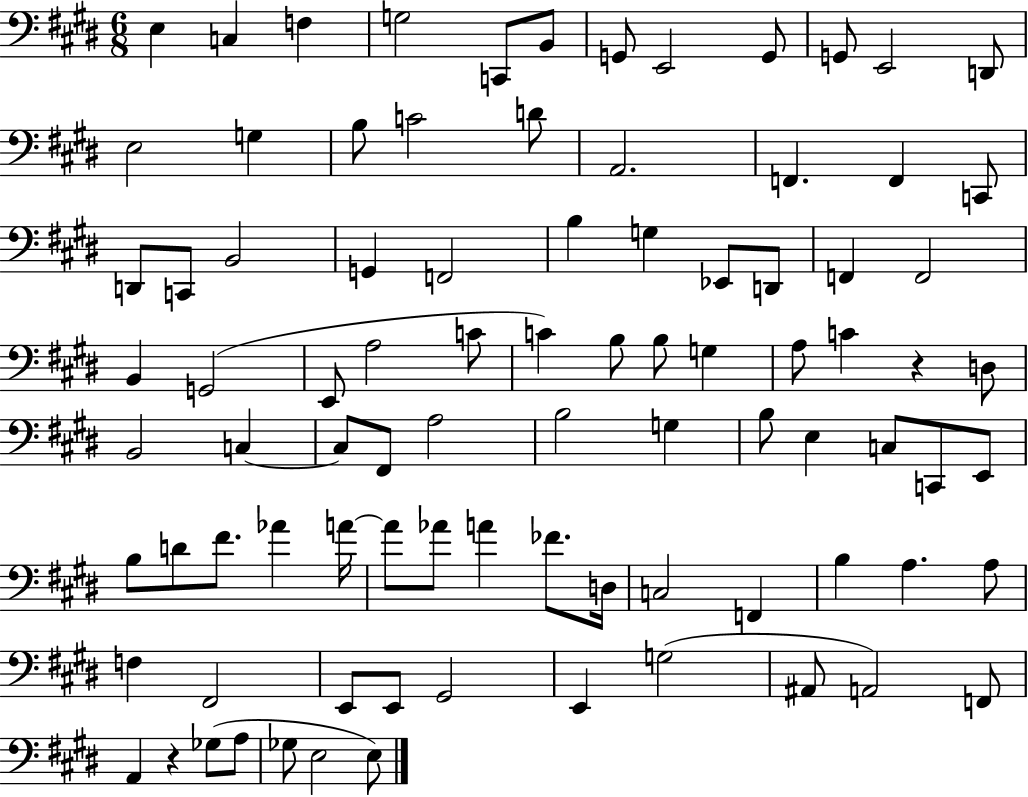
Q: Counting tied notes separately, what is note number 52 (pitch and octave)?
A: B3